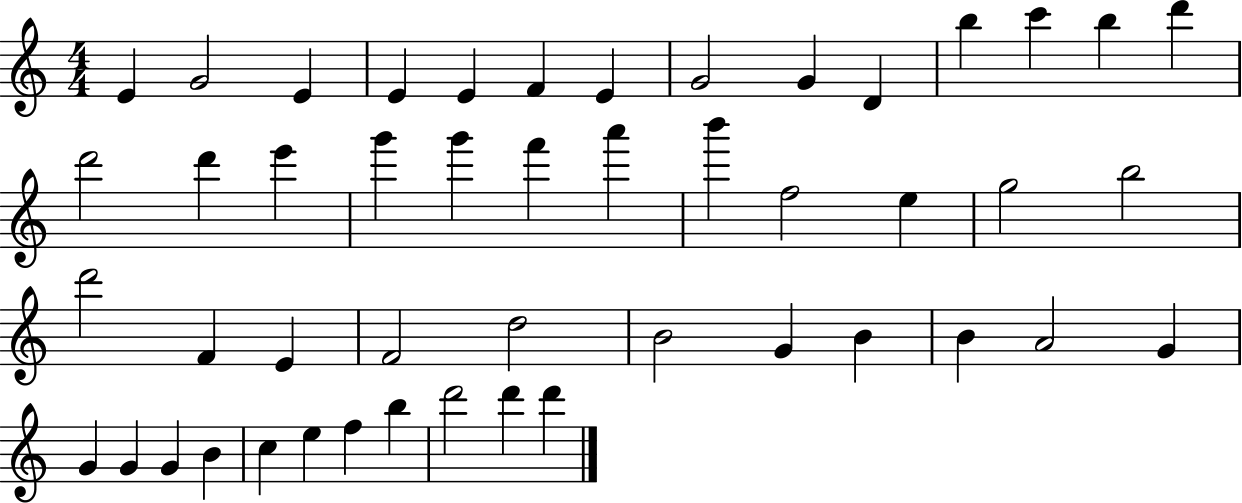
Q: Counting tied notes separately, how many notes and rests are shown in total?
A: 48